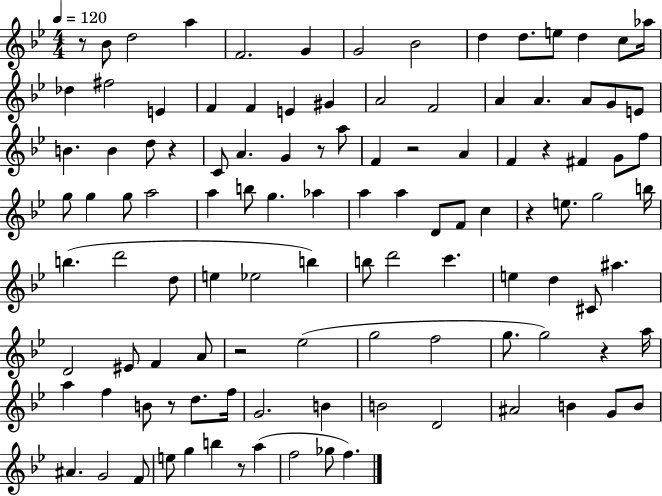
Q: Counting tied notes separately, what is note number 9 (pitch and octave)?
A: D5